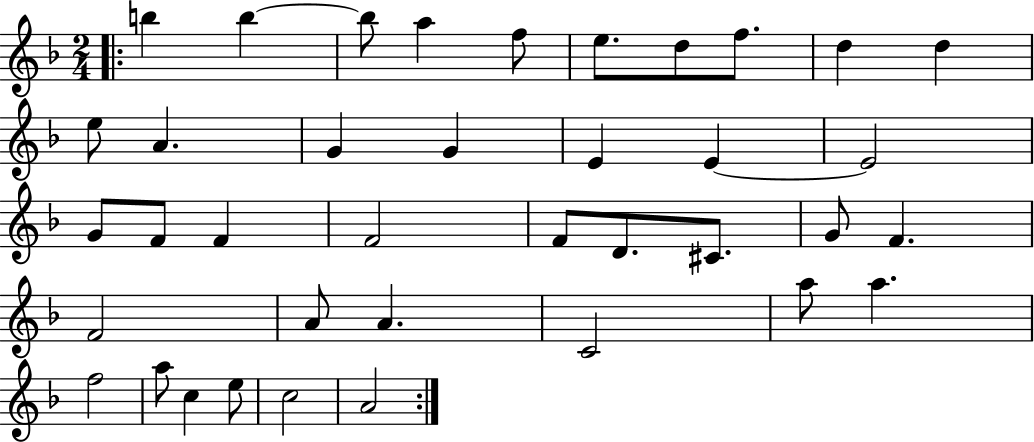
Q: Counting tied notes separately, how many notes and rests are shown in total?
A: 38